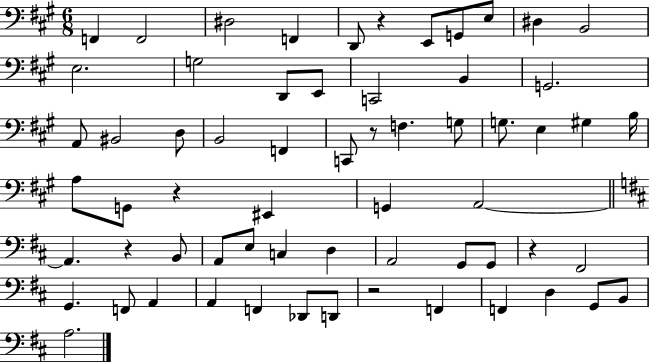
F2/q F2/h D#3/h F2/q D2/e R/q E2/e G2/e E3/e D#3/q B2/h E3/h. G3/h D2/e E2/e C2/h B2/q G2/h. A2/e B#2/h D3/e B2/h F2/q C2/e R/e F3/q. G3/e G3/e. E3/q G#3/q B3/s A3/e G2/e R/q E#2/q G2/q A2/h A2/q. R/q B2/e A2/e E3/e C3/q D3/q A2/h G2/e G2/e R/q F#2/h G2/q. F2/e A2/q A2/q F2/q Db2/e D2/e R/h F2/q F2/q D3/q G2/e B2/e A3/h.